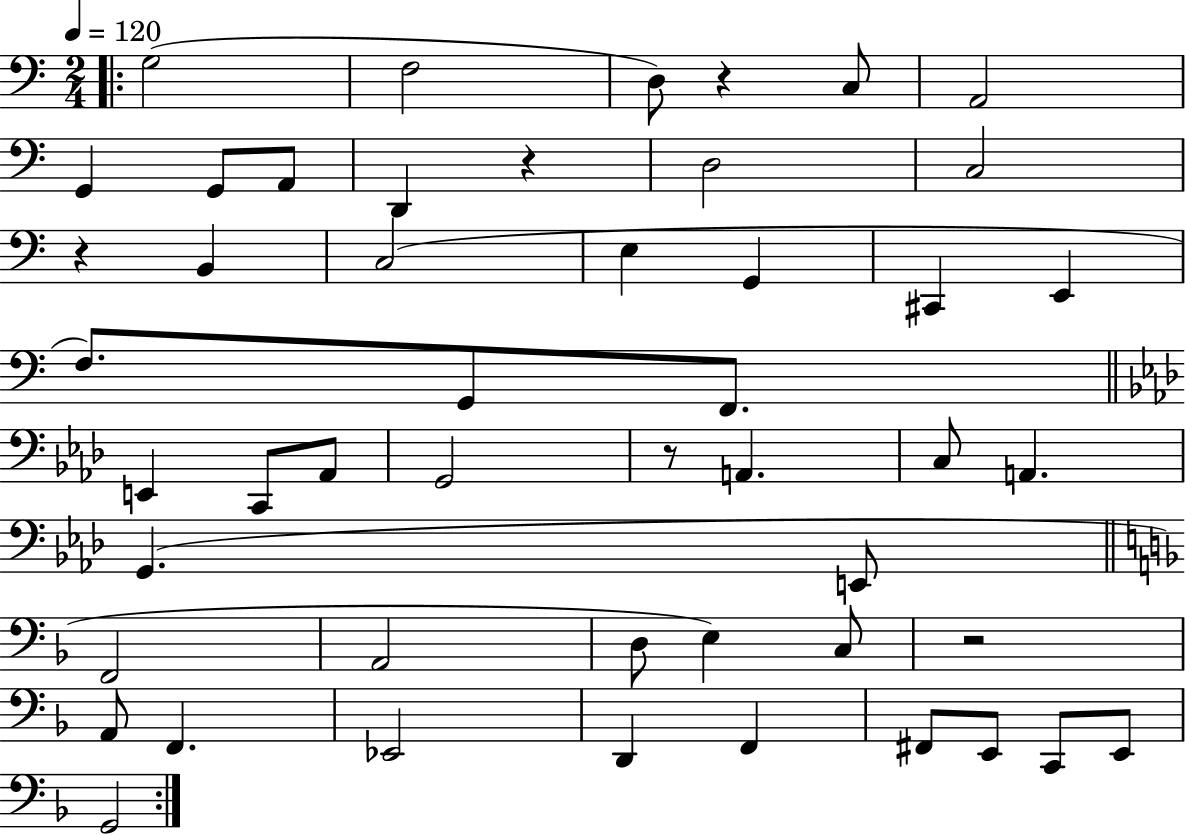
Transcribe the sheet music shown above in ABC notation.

X:1
T:
M:2/4
L:1/8
Q:1/4=120
K:C clef=bass
|: (G,4 | F,4 | D,) z2 C, | A,,4 |
G,,2 G,, A,, | D,,2 z2 | D,4 | C,4 |
z2 B,,2 | (C,4 | E,2 G,,2 | ^C,,2 E,,2 |
F,3/2) G,, F,,3/2 ||
K:Ab clef=bass
=E,,2 C,, A,, | G,,4 | z =A,,3 | C, =A,,3 |
(G,,3 =E,, ||
K:F clef=bass
F,,4 | A,,4 | D, E,2) C, | z4 |
A,, F,,3 | _E,,4 | D,,2 F,,2 | ^F,, E,, C,, E,, |
G,,4 :|